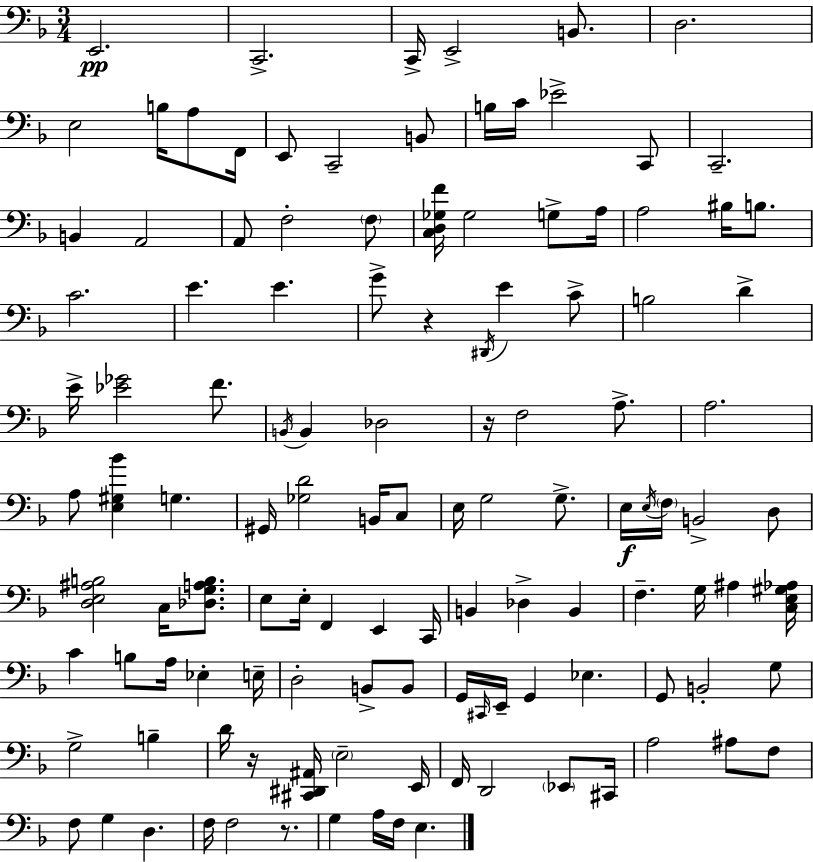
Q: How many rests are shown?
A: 4